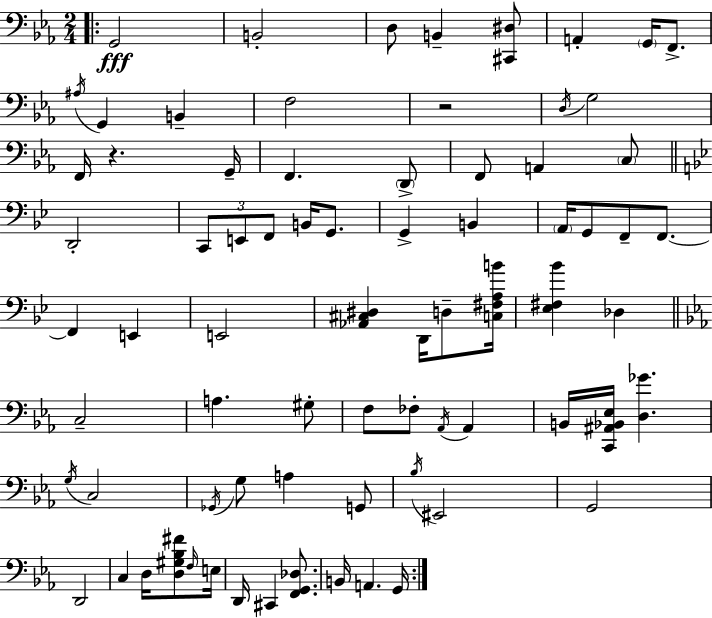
X:1
T:
M:2/4
L:1/8
K:Cm clef=bass
|: !fff!G,,4 | .=B,,4 | D, !tenuto!=B,,2 [^C,,^D,] | .=A,,2 G,,/2 !accent!F,,3/2 |
{/^A,/2} G,,2 !tenuto!=B,,2 | F,4 | z4 | {/D,/2} G,4 |
F,,/2 z3 !tenuto!G,,/2 | F,,3 !accent!D,, | F,, =A,,2 C, ||
K:Bb clef=bass
.D,,4 | (3C,, =E,, F,, =B,,/2 G,,3/2 | !accent!G,,2 =B,,2 | A,,/2 G,, !tenuto!F,, F,,3/2- |
F,,2 =E,,2 | =E,,4 | [_A,,^C,^D,]2 =D,,/2 !tenuto!=D, [=C,^F,=A,=B]/2 | [E,^F,B]2 _D,2 ||
K:Eb clef=bass
!tenuto!C,4 | =A,3 .^G, | F, ._F, {/A,,/2} A,,2 | =B,,/2 [C,,^A,,_B,,E,]/2 [D,_G]3 |
{/G,/2} C,4 | {/_G,,/2} =G, =A,2 =G,, | {/B,/2} ^E,,4 | G,,4 |
D,,4 | C,2 D,/2 [D,^G,B,^F] {=F,/2} =E,/2 | D,,/2 ^C,,2 [F,,G,,_D,]3/2 | =B,,/2 =A,,3 G,,/2 :|